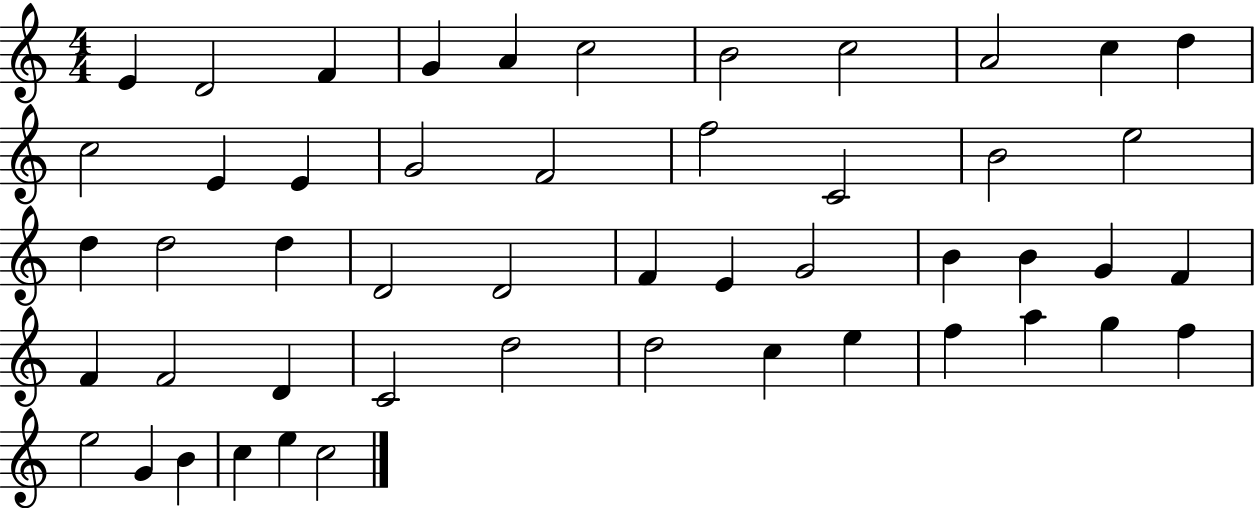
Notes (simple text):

E4/q D4/h F4/q G4/q A4/q C5/h B4/h C5/h A4/h C5/q D5/q C5/h E4/q E4/q G4/h F4/h F5/h C4/h B4/h E5/h D5/q D5/h D5/q D4/h D4/h F4/q E4/q G4/h B4/q B4/q G4/q F4/q F4/q F4/h D4/q C4/h D5/h D5/h C5/q E5/q F5/q A5/q G5/q F5/q E5/h G4/q B4/q C5/q E5/q C5/h